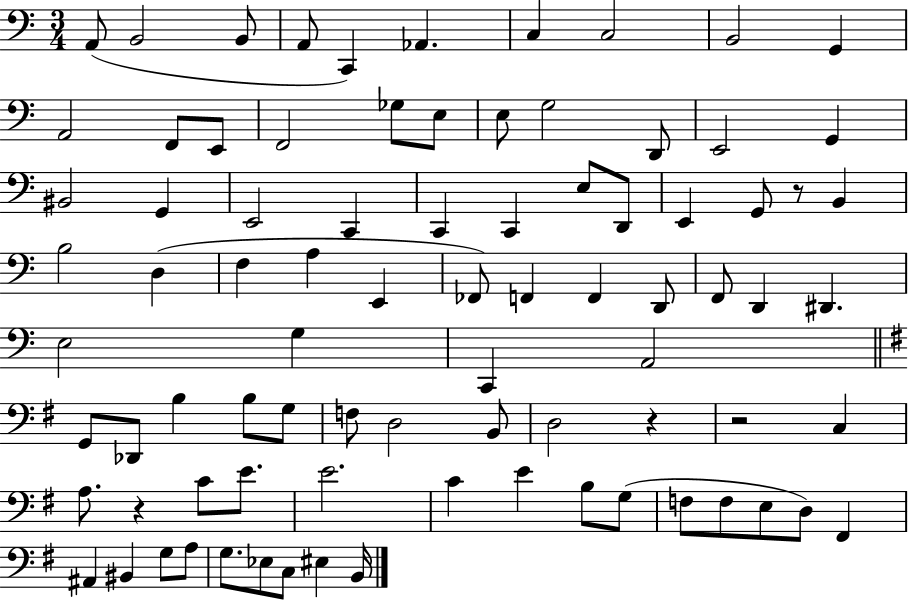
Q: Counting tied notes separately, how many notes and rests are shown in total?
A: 84